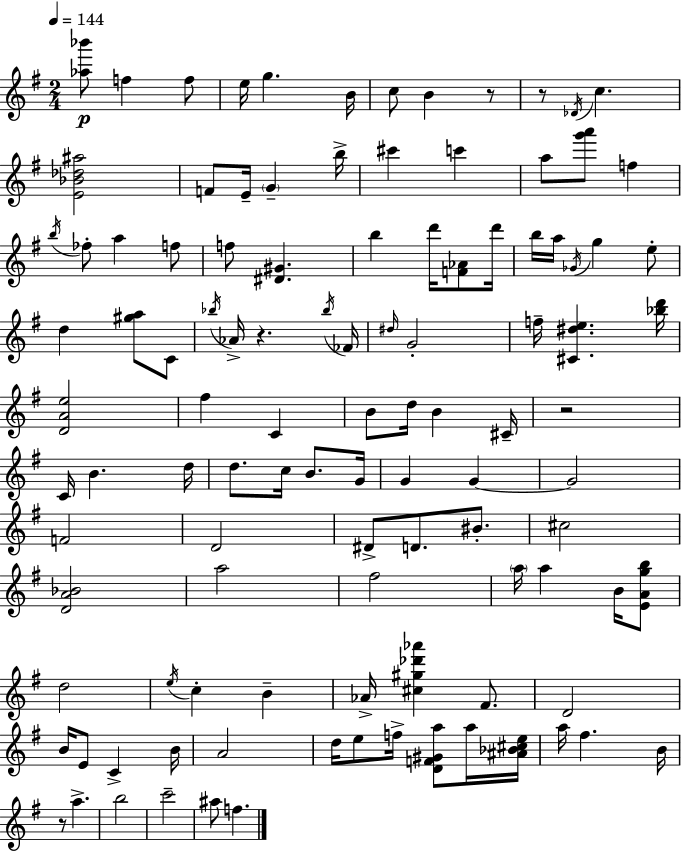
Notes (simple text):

[Ab5,Bb6]/e F5/q F5/e E5/s G5/q. B4/s C5/e B4/q R/e R/e {Db4/s} C5/q. [E4,Bb4,Db5,A#5]/h F4/e E4/s G4/q B5/s C#6/q C6/q A5/e [G6,A6]/e F5/q {B5/s} Fb5/e A5/q F5/e F5/e [D#4,G#4]/q. B5/q D6/s [F4,Ab4]/e D6/s B5/s A5/s {Gb4/s} G5/q E5/e D5/q [G#5,A5]/e C4/e {Bb5/s} Ab4/s R/q. {Bb5/s} Fb4/s {D#5/s} G4/h F5/s [C#4,D#5,E5]/q. [Bb5,D6]/s [D4,A4,E5]/h F#5/q C4/q B4/e D5/s B4/q C#4/s R/h C4/s B4/q. D5/s D5/e. C5/s B4/e. G4/s G4/q G4/q G4/h F4/h D4/h D#4/e D4/e. B#4/e. C#5/h [D4,A4,Bb4]/h A5/h F#5/h A5/s A5/q B4/s [E4,A4,G5,B5]/e D5/h {E5/s} C5/q B4/q Ab4/s [C#5,G#5,Db6,Ab6]/q F#4/e. D4/h B4/s E4/e C4/q B4/s A4/h D5/s E5/e F5/s [D4,F4,G#4,A5]/e A5/s [A#4,Bb4,C#5,E5]/s A5/s F#5/q. B4/s R/e A5/q. B5/h C6/h A#5/e F5/q.